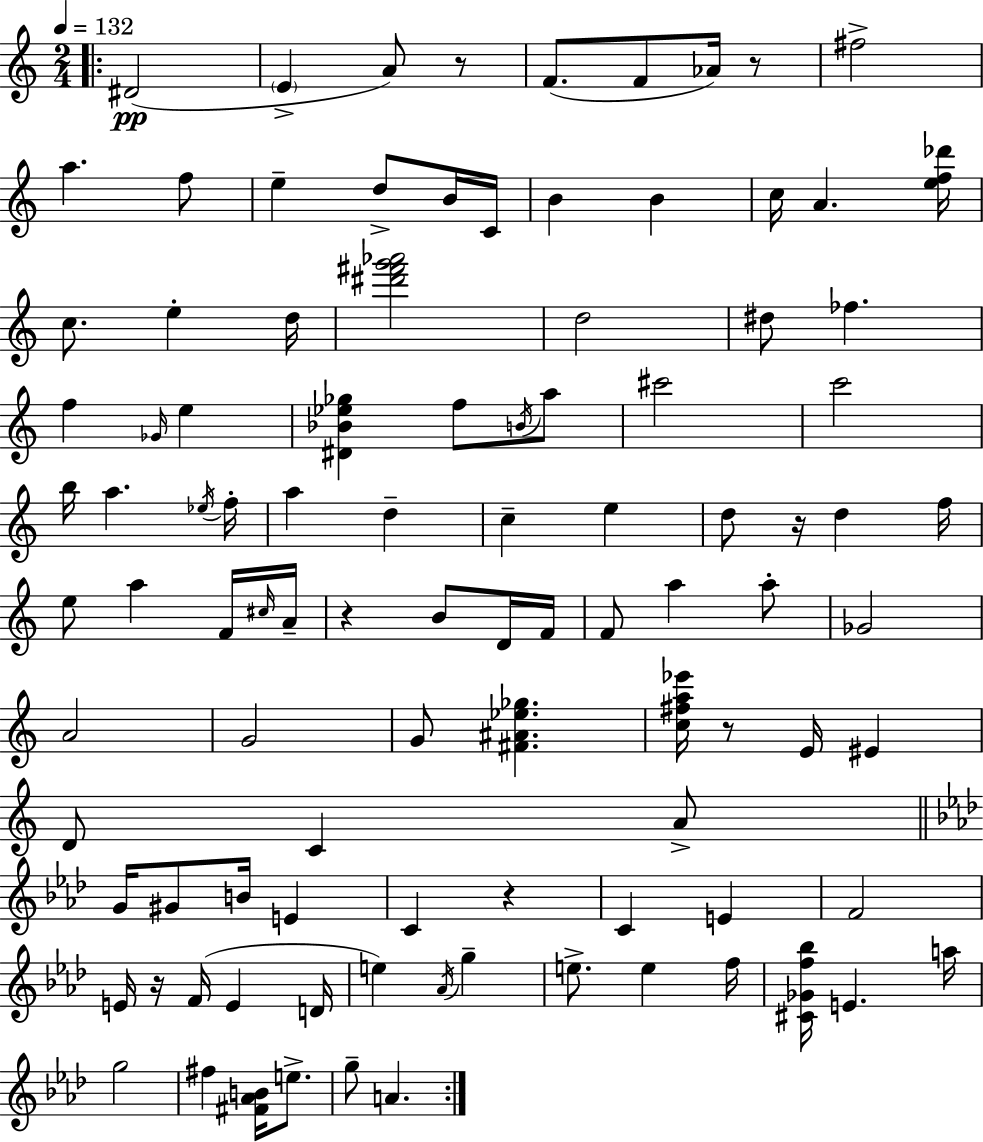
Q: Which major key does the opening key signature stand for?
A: C major